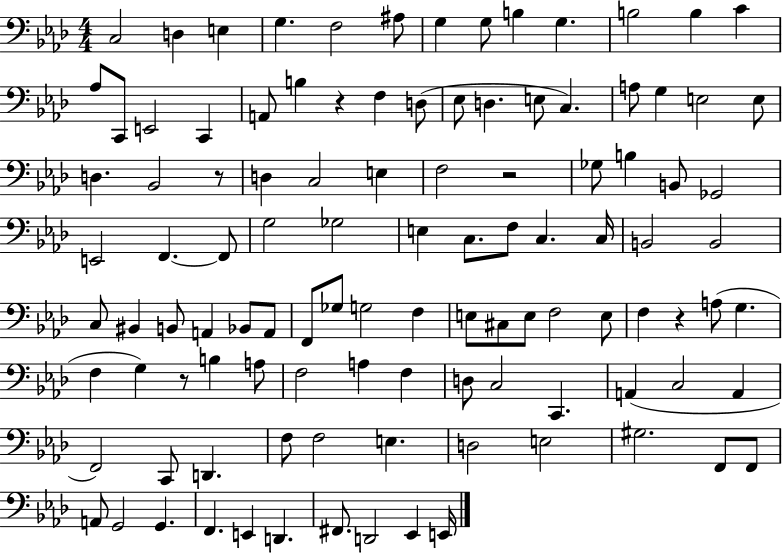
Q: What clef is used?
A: bass